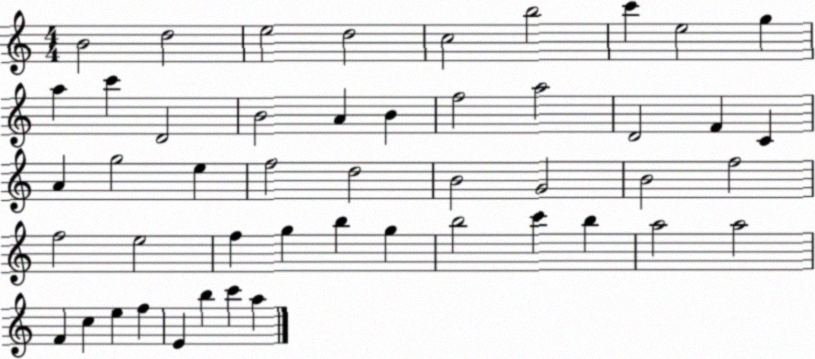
X:1
T:
M:4/4
L:1/8
K:C
B4 d4 | e4 d4 | c4 b4 | c'2 e4 g2 |
a2 c'2 D4 | B4 A2 B2 | f4 a4 | D4 F2 C2 |
A2 g4 e2 | f4 d4 | B4 G4 | B4 f4 |
f4 e4 | f2 g2 b2 g2 | b4 c'2 b2 | a4 a4 |
F2 c2 e2 f2 | E2 b2 c'2 a2 |]